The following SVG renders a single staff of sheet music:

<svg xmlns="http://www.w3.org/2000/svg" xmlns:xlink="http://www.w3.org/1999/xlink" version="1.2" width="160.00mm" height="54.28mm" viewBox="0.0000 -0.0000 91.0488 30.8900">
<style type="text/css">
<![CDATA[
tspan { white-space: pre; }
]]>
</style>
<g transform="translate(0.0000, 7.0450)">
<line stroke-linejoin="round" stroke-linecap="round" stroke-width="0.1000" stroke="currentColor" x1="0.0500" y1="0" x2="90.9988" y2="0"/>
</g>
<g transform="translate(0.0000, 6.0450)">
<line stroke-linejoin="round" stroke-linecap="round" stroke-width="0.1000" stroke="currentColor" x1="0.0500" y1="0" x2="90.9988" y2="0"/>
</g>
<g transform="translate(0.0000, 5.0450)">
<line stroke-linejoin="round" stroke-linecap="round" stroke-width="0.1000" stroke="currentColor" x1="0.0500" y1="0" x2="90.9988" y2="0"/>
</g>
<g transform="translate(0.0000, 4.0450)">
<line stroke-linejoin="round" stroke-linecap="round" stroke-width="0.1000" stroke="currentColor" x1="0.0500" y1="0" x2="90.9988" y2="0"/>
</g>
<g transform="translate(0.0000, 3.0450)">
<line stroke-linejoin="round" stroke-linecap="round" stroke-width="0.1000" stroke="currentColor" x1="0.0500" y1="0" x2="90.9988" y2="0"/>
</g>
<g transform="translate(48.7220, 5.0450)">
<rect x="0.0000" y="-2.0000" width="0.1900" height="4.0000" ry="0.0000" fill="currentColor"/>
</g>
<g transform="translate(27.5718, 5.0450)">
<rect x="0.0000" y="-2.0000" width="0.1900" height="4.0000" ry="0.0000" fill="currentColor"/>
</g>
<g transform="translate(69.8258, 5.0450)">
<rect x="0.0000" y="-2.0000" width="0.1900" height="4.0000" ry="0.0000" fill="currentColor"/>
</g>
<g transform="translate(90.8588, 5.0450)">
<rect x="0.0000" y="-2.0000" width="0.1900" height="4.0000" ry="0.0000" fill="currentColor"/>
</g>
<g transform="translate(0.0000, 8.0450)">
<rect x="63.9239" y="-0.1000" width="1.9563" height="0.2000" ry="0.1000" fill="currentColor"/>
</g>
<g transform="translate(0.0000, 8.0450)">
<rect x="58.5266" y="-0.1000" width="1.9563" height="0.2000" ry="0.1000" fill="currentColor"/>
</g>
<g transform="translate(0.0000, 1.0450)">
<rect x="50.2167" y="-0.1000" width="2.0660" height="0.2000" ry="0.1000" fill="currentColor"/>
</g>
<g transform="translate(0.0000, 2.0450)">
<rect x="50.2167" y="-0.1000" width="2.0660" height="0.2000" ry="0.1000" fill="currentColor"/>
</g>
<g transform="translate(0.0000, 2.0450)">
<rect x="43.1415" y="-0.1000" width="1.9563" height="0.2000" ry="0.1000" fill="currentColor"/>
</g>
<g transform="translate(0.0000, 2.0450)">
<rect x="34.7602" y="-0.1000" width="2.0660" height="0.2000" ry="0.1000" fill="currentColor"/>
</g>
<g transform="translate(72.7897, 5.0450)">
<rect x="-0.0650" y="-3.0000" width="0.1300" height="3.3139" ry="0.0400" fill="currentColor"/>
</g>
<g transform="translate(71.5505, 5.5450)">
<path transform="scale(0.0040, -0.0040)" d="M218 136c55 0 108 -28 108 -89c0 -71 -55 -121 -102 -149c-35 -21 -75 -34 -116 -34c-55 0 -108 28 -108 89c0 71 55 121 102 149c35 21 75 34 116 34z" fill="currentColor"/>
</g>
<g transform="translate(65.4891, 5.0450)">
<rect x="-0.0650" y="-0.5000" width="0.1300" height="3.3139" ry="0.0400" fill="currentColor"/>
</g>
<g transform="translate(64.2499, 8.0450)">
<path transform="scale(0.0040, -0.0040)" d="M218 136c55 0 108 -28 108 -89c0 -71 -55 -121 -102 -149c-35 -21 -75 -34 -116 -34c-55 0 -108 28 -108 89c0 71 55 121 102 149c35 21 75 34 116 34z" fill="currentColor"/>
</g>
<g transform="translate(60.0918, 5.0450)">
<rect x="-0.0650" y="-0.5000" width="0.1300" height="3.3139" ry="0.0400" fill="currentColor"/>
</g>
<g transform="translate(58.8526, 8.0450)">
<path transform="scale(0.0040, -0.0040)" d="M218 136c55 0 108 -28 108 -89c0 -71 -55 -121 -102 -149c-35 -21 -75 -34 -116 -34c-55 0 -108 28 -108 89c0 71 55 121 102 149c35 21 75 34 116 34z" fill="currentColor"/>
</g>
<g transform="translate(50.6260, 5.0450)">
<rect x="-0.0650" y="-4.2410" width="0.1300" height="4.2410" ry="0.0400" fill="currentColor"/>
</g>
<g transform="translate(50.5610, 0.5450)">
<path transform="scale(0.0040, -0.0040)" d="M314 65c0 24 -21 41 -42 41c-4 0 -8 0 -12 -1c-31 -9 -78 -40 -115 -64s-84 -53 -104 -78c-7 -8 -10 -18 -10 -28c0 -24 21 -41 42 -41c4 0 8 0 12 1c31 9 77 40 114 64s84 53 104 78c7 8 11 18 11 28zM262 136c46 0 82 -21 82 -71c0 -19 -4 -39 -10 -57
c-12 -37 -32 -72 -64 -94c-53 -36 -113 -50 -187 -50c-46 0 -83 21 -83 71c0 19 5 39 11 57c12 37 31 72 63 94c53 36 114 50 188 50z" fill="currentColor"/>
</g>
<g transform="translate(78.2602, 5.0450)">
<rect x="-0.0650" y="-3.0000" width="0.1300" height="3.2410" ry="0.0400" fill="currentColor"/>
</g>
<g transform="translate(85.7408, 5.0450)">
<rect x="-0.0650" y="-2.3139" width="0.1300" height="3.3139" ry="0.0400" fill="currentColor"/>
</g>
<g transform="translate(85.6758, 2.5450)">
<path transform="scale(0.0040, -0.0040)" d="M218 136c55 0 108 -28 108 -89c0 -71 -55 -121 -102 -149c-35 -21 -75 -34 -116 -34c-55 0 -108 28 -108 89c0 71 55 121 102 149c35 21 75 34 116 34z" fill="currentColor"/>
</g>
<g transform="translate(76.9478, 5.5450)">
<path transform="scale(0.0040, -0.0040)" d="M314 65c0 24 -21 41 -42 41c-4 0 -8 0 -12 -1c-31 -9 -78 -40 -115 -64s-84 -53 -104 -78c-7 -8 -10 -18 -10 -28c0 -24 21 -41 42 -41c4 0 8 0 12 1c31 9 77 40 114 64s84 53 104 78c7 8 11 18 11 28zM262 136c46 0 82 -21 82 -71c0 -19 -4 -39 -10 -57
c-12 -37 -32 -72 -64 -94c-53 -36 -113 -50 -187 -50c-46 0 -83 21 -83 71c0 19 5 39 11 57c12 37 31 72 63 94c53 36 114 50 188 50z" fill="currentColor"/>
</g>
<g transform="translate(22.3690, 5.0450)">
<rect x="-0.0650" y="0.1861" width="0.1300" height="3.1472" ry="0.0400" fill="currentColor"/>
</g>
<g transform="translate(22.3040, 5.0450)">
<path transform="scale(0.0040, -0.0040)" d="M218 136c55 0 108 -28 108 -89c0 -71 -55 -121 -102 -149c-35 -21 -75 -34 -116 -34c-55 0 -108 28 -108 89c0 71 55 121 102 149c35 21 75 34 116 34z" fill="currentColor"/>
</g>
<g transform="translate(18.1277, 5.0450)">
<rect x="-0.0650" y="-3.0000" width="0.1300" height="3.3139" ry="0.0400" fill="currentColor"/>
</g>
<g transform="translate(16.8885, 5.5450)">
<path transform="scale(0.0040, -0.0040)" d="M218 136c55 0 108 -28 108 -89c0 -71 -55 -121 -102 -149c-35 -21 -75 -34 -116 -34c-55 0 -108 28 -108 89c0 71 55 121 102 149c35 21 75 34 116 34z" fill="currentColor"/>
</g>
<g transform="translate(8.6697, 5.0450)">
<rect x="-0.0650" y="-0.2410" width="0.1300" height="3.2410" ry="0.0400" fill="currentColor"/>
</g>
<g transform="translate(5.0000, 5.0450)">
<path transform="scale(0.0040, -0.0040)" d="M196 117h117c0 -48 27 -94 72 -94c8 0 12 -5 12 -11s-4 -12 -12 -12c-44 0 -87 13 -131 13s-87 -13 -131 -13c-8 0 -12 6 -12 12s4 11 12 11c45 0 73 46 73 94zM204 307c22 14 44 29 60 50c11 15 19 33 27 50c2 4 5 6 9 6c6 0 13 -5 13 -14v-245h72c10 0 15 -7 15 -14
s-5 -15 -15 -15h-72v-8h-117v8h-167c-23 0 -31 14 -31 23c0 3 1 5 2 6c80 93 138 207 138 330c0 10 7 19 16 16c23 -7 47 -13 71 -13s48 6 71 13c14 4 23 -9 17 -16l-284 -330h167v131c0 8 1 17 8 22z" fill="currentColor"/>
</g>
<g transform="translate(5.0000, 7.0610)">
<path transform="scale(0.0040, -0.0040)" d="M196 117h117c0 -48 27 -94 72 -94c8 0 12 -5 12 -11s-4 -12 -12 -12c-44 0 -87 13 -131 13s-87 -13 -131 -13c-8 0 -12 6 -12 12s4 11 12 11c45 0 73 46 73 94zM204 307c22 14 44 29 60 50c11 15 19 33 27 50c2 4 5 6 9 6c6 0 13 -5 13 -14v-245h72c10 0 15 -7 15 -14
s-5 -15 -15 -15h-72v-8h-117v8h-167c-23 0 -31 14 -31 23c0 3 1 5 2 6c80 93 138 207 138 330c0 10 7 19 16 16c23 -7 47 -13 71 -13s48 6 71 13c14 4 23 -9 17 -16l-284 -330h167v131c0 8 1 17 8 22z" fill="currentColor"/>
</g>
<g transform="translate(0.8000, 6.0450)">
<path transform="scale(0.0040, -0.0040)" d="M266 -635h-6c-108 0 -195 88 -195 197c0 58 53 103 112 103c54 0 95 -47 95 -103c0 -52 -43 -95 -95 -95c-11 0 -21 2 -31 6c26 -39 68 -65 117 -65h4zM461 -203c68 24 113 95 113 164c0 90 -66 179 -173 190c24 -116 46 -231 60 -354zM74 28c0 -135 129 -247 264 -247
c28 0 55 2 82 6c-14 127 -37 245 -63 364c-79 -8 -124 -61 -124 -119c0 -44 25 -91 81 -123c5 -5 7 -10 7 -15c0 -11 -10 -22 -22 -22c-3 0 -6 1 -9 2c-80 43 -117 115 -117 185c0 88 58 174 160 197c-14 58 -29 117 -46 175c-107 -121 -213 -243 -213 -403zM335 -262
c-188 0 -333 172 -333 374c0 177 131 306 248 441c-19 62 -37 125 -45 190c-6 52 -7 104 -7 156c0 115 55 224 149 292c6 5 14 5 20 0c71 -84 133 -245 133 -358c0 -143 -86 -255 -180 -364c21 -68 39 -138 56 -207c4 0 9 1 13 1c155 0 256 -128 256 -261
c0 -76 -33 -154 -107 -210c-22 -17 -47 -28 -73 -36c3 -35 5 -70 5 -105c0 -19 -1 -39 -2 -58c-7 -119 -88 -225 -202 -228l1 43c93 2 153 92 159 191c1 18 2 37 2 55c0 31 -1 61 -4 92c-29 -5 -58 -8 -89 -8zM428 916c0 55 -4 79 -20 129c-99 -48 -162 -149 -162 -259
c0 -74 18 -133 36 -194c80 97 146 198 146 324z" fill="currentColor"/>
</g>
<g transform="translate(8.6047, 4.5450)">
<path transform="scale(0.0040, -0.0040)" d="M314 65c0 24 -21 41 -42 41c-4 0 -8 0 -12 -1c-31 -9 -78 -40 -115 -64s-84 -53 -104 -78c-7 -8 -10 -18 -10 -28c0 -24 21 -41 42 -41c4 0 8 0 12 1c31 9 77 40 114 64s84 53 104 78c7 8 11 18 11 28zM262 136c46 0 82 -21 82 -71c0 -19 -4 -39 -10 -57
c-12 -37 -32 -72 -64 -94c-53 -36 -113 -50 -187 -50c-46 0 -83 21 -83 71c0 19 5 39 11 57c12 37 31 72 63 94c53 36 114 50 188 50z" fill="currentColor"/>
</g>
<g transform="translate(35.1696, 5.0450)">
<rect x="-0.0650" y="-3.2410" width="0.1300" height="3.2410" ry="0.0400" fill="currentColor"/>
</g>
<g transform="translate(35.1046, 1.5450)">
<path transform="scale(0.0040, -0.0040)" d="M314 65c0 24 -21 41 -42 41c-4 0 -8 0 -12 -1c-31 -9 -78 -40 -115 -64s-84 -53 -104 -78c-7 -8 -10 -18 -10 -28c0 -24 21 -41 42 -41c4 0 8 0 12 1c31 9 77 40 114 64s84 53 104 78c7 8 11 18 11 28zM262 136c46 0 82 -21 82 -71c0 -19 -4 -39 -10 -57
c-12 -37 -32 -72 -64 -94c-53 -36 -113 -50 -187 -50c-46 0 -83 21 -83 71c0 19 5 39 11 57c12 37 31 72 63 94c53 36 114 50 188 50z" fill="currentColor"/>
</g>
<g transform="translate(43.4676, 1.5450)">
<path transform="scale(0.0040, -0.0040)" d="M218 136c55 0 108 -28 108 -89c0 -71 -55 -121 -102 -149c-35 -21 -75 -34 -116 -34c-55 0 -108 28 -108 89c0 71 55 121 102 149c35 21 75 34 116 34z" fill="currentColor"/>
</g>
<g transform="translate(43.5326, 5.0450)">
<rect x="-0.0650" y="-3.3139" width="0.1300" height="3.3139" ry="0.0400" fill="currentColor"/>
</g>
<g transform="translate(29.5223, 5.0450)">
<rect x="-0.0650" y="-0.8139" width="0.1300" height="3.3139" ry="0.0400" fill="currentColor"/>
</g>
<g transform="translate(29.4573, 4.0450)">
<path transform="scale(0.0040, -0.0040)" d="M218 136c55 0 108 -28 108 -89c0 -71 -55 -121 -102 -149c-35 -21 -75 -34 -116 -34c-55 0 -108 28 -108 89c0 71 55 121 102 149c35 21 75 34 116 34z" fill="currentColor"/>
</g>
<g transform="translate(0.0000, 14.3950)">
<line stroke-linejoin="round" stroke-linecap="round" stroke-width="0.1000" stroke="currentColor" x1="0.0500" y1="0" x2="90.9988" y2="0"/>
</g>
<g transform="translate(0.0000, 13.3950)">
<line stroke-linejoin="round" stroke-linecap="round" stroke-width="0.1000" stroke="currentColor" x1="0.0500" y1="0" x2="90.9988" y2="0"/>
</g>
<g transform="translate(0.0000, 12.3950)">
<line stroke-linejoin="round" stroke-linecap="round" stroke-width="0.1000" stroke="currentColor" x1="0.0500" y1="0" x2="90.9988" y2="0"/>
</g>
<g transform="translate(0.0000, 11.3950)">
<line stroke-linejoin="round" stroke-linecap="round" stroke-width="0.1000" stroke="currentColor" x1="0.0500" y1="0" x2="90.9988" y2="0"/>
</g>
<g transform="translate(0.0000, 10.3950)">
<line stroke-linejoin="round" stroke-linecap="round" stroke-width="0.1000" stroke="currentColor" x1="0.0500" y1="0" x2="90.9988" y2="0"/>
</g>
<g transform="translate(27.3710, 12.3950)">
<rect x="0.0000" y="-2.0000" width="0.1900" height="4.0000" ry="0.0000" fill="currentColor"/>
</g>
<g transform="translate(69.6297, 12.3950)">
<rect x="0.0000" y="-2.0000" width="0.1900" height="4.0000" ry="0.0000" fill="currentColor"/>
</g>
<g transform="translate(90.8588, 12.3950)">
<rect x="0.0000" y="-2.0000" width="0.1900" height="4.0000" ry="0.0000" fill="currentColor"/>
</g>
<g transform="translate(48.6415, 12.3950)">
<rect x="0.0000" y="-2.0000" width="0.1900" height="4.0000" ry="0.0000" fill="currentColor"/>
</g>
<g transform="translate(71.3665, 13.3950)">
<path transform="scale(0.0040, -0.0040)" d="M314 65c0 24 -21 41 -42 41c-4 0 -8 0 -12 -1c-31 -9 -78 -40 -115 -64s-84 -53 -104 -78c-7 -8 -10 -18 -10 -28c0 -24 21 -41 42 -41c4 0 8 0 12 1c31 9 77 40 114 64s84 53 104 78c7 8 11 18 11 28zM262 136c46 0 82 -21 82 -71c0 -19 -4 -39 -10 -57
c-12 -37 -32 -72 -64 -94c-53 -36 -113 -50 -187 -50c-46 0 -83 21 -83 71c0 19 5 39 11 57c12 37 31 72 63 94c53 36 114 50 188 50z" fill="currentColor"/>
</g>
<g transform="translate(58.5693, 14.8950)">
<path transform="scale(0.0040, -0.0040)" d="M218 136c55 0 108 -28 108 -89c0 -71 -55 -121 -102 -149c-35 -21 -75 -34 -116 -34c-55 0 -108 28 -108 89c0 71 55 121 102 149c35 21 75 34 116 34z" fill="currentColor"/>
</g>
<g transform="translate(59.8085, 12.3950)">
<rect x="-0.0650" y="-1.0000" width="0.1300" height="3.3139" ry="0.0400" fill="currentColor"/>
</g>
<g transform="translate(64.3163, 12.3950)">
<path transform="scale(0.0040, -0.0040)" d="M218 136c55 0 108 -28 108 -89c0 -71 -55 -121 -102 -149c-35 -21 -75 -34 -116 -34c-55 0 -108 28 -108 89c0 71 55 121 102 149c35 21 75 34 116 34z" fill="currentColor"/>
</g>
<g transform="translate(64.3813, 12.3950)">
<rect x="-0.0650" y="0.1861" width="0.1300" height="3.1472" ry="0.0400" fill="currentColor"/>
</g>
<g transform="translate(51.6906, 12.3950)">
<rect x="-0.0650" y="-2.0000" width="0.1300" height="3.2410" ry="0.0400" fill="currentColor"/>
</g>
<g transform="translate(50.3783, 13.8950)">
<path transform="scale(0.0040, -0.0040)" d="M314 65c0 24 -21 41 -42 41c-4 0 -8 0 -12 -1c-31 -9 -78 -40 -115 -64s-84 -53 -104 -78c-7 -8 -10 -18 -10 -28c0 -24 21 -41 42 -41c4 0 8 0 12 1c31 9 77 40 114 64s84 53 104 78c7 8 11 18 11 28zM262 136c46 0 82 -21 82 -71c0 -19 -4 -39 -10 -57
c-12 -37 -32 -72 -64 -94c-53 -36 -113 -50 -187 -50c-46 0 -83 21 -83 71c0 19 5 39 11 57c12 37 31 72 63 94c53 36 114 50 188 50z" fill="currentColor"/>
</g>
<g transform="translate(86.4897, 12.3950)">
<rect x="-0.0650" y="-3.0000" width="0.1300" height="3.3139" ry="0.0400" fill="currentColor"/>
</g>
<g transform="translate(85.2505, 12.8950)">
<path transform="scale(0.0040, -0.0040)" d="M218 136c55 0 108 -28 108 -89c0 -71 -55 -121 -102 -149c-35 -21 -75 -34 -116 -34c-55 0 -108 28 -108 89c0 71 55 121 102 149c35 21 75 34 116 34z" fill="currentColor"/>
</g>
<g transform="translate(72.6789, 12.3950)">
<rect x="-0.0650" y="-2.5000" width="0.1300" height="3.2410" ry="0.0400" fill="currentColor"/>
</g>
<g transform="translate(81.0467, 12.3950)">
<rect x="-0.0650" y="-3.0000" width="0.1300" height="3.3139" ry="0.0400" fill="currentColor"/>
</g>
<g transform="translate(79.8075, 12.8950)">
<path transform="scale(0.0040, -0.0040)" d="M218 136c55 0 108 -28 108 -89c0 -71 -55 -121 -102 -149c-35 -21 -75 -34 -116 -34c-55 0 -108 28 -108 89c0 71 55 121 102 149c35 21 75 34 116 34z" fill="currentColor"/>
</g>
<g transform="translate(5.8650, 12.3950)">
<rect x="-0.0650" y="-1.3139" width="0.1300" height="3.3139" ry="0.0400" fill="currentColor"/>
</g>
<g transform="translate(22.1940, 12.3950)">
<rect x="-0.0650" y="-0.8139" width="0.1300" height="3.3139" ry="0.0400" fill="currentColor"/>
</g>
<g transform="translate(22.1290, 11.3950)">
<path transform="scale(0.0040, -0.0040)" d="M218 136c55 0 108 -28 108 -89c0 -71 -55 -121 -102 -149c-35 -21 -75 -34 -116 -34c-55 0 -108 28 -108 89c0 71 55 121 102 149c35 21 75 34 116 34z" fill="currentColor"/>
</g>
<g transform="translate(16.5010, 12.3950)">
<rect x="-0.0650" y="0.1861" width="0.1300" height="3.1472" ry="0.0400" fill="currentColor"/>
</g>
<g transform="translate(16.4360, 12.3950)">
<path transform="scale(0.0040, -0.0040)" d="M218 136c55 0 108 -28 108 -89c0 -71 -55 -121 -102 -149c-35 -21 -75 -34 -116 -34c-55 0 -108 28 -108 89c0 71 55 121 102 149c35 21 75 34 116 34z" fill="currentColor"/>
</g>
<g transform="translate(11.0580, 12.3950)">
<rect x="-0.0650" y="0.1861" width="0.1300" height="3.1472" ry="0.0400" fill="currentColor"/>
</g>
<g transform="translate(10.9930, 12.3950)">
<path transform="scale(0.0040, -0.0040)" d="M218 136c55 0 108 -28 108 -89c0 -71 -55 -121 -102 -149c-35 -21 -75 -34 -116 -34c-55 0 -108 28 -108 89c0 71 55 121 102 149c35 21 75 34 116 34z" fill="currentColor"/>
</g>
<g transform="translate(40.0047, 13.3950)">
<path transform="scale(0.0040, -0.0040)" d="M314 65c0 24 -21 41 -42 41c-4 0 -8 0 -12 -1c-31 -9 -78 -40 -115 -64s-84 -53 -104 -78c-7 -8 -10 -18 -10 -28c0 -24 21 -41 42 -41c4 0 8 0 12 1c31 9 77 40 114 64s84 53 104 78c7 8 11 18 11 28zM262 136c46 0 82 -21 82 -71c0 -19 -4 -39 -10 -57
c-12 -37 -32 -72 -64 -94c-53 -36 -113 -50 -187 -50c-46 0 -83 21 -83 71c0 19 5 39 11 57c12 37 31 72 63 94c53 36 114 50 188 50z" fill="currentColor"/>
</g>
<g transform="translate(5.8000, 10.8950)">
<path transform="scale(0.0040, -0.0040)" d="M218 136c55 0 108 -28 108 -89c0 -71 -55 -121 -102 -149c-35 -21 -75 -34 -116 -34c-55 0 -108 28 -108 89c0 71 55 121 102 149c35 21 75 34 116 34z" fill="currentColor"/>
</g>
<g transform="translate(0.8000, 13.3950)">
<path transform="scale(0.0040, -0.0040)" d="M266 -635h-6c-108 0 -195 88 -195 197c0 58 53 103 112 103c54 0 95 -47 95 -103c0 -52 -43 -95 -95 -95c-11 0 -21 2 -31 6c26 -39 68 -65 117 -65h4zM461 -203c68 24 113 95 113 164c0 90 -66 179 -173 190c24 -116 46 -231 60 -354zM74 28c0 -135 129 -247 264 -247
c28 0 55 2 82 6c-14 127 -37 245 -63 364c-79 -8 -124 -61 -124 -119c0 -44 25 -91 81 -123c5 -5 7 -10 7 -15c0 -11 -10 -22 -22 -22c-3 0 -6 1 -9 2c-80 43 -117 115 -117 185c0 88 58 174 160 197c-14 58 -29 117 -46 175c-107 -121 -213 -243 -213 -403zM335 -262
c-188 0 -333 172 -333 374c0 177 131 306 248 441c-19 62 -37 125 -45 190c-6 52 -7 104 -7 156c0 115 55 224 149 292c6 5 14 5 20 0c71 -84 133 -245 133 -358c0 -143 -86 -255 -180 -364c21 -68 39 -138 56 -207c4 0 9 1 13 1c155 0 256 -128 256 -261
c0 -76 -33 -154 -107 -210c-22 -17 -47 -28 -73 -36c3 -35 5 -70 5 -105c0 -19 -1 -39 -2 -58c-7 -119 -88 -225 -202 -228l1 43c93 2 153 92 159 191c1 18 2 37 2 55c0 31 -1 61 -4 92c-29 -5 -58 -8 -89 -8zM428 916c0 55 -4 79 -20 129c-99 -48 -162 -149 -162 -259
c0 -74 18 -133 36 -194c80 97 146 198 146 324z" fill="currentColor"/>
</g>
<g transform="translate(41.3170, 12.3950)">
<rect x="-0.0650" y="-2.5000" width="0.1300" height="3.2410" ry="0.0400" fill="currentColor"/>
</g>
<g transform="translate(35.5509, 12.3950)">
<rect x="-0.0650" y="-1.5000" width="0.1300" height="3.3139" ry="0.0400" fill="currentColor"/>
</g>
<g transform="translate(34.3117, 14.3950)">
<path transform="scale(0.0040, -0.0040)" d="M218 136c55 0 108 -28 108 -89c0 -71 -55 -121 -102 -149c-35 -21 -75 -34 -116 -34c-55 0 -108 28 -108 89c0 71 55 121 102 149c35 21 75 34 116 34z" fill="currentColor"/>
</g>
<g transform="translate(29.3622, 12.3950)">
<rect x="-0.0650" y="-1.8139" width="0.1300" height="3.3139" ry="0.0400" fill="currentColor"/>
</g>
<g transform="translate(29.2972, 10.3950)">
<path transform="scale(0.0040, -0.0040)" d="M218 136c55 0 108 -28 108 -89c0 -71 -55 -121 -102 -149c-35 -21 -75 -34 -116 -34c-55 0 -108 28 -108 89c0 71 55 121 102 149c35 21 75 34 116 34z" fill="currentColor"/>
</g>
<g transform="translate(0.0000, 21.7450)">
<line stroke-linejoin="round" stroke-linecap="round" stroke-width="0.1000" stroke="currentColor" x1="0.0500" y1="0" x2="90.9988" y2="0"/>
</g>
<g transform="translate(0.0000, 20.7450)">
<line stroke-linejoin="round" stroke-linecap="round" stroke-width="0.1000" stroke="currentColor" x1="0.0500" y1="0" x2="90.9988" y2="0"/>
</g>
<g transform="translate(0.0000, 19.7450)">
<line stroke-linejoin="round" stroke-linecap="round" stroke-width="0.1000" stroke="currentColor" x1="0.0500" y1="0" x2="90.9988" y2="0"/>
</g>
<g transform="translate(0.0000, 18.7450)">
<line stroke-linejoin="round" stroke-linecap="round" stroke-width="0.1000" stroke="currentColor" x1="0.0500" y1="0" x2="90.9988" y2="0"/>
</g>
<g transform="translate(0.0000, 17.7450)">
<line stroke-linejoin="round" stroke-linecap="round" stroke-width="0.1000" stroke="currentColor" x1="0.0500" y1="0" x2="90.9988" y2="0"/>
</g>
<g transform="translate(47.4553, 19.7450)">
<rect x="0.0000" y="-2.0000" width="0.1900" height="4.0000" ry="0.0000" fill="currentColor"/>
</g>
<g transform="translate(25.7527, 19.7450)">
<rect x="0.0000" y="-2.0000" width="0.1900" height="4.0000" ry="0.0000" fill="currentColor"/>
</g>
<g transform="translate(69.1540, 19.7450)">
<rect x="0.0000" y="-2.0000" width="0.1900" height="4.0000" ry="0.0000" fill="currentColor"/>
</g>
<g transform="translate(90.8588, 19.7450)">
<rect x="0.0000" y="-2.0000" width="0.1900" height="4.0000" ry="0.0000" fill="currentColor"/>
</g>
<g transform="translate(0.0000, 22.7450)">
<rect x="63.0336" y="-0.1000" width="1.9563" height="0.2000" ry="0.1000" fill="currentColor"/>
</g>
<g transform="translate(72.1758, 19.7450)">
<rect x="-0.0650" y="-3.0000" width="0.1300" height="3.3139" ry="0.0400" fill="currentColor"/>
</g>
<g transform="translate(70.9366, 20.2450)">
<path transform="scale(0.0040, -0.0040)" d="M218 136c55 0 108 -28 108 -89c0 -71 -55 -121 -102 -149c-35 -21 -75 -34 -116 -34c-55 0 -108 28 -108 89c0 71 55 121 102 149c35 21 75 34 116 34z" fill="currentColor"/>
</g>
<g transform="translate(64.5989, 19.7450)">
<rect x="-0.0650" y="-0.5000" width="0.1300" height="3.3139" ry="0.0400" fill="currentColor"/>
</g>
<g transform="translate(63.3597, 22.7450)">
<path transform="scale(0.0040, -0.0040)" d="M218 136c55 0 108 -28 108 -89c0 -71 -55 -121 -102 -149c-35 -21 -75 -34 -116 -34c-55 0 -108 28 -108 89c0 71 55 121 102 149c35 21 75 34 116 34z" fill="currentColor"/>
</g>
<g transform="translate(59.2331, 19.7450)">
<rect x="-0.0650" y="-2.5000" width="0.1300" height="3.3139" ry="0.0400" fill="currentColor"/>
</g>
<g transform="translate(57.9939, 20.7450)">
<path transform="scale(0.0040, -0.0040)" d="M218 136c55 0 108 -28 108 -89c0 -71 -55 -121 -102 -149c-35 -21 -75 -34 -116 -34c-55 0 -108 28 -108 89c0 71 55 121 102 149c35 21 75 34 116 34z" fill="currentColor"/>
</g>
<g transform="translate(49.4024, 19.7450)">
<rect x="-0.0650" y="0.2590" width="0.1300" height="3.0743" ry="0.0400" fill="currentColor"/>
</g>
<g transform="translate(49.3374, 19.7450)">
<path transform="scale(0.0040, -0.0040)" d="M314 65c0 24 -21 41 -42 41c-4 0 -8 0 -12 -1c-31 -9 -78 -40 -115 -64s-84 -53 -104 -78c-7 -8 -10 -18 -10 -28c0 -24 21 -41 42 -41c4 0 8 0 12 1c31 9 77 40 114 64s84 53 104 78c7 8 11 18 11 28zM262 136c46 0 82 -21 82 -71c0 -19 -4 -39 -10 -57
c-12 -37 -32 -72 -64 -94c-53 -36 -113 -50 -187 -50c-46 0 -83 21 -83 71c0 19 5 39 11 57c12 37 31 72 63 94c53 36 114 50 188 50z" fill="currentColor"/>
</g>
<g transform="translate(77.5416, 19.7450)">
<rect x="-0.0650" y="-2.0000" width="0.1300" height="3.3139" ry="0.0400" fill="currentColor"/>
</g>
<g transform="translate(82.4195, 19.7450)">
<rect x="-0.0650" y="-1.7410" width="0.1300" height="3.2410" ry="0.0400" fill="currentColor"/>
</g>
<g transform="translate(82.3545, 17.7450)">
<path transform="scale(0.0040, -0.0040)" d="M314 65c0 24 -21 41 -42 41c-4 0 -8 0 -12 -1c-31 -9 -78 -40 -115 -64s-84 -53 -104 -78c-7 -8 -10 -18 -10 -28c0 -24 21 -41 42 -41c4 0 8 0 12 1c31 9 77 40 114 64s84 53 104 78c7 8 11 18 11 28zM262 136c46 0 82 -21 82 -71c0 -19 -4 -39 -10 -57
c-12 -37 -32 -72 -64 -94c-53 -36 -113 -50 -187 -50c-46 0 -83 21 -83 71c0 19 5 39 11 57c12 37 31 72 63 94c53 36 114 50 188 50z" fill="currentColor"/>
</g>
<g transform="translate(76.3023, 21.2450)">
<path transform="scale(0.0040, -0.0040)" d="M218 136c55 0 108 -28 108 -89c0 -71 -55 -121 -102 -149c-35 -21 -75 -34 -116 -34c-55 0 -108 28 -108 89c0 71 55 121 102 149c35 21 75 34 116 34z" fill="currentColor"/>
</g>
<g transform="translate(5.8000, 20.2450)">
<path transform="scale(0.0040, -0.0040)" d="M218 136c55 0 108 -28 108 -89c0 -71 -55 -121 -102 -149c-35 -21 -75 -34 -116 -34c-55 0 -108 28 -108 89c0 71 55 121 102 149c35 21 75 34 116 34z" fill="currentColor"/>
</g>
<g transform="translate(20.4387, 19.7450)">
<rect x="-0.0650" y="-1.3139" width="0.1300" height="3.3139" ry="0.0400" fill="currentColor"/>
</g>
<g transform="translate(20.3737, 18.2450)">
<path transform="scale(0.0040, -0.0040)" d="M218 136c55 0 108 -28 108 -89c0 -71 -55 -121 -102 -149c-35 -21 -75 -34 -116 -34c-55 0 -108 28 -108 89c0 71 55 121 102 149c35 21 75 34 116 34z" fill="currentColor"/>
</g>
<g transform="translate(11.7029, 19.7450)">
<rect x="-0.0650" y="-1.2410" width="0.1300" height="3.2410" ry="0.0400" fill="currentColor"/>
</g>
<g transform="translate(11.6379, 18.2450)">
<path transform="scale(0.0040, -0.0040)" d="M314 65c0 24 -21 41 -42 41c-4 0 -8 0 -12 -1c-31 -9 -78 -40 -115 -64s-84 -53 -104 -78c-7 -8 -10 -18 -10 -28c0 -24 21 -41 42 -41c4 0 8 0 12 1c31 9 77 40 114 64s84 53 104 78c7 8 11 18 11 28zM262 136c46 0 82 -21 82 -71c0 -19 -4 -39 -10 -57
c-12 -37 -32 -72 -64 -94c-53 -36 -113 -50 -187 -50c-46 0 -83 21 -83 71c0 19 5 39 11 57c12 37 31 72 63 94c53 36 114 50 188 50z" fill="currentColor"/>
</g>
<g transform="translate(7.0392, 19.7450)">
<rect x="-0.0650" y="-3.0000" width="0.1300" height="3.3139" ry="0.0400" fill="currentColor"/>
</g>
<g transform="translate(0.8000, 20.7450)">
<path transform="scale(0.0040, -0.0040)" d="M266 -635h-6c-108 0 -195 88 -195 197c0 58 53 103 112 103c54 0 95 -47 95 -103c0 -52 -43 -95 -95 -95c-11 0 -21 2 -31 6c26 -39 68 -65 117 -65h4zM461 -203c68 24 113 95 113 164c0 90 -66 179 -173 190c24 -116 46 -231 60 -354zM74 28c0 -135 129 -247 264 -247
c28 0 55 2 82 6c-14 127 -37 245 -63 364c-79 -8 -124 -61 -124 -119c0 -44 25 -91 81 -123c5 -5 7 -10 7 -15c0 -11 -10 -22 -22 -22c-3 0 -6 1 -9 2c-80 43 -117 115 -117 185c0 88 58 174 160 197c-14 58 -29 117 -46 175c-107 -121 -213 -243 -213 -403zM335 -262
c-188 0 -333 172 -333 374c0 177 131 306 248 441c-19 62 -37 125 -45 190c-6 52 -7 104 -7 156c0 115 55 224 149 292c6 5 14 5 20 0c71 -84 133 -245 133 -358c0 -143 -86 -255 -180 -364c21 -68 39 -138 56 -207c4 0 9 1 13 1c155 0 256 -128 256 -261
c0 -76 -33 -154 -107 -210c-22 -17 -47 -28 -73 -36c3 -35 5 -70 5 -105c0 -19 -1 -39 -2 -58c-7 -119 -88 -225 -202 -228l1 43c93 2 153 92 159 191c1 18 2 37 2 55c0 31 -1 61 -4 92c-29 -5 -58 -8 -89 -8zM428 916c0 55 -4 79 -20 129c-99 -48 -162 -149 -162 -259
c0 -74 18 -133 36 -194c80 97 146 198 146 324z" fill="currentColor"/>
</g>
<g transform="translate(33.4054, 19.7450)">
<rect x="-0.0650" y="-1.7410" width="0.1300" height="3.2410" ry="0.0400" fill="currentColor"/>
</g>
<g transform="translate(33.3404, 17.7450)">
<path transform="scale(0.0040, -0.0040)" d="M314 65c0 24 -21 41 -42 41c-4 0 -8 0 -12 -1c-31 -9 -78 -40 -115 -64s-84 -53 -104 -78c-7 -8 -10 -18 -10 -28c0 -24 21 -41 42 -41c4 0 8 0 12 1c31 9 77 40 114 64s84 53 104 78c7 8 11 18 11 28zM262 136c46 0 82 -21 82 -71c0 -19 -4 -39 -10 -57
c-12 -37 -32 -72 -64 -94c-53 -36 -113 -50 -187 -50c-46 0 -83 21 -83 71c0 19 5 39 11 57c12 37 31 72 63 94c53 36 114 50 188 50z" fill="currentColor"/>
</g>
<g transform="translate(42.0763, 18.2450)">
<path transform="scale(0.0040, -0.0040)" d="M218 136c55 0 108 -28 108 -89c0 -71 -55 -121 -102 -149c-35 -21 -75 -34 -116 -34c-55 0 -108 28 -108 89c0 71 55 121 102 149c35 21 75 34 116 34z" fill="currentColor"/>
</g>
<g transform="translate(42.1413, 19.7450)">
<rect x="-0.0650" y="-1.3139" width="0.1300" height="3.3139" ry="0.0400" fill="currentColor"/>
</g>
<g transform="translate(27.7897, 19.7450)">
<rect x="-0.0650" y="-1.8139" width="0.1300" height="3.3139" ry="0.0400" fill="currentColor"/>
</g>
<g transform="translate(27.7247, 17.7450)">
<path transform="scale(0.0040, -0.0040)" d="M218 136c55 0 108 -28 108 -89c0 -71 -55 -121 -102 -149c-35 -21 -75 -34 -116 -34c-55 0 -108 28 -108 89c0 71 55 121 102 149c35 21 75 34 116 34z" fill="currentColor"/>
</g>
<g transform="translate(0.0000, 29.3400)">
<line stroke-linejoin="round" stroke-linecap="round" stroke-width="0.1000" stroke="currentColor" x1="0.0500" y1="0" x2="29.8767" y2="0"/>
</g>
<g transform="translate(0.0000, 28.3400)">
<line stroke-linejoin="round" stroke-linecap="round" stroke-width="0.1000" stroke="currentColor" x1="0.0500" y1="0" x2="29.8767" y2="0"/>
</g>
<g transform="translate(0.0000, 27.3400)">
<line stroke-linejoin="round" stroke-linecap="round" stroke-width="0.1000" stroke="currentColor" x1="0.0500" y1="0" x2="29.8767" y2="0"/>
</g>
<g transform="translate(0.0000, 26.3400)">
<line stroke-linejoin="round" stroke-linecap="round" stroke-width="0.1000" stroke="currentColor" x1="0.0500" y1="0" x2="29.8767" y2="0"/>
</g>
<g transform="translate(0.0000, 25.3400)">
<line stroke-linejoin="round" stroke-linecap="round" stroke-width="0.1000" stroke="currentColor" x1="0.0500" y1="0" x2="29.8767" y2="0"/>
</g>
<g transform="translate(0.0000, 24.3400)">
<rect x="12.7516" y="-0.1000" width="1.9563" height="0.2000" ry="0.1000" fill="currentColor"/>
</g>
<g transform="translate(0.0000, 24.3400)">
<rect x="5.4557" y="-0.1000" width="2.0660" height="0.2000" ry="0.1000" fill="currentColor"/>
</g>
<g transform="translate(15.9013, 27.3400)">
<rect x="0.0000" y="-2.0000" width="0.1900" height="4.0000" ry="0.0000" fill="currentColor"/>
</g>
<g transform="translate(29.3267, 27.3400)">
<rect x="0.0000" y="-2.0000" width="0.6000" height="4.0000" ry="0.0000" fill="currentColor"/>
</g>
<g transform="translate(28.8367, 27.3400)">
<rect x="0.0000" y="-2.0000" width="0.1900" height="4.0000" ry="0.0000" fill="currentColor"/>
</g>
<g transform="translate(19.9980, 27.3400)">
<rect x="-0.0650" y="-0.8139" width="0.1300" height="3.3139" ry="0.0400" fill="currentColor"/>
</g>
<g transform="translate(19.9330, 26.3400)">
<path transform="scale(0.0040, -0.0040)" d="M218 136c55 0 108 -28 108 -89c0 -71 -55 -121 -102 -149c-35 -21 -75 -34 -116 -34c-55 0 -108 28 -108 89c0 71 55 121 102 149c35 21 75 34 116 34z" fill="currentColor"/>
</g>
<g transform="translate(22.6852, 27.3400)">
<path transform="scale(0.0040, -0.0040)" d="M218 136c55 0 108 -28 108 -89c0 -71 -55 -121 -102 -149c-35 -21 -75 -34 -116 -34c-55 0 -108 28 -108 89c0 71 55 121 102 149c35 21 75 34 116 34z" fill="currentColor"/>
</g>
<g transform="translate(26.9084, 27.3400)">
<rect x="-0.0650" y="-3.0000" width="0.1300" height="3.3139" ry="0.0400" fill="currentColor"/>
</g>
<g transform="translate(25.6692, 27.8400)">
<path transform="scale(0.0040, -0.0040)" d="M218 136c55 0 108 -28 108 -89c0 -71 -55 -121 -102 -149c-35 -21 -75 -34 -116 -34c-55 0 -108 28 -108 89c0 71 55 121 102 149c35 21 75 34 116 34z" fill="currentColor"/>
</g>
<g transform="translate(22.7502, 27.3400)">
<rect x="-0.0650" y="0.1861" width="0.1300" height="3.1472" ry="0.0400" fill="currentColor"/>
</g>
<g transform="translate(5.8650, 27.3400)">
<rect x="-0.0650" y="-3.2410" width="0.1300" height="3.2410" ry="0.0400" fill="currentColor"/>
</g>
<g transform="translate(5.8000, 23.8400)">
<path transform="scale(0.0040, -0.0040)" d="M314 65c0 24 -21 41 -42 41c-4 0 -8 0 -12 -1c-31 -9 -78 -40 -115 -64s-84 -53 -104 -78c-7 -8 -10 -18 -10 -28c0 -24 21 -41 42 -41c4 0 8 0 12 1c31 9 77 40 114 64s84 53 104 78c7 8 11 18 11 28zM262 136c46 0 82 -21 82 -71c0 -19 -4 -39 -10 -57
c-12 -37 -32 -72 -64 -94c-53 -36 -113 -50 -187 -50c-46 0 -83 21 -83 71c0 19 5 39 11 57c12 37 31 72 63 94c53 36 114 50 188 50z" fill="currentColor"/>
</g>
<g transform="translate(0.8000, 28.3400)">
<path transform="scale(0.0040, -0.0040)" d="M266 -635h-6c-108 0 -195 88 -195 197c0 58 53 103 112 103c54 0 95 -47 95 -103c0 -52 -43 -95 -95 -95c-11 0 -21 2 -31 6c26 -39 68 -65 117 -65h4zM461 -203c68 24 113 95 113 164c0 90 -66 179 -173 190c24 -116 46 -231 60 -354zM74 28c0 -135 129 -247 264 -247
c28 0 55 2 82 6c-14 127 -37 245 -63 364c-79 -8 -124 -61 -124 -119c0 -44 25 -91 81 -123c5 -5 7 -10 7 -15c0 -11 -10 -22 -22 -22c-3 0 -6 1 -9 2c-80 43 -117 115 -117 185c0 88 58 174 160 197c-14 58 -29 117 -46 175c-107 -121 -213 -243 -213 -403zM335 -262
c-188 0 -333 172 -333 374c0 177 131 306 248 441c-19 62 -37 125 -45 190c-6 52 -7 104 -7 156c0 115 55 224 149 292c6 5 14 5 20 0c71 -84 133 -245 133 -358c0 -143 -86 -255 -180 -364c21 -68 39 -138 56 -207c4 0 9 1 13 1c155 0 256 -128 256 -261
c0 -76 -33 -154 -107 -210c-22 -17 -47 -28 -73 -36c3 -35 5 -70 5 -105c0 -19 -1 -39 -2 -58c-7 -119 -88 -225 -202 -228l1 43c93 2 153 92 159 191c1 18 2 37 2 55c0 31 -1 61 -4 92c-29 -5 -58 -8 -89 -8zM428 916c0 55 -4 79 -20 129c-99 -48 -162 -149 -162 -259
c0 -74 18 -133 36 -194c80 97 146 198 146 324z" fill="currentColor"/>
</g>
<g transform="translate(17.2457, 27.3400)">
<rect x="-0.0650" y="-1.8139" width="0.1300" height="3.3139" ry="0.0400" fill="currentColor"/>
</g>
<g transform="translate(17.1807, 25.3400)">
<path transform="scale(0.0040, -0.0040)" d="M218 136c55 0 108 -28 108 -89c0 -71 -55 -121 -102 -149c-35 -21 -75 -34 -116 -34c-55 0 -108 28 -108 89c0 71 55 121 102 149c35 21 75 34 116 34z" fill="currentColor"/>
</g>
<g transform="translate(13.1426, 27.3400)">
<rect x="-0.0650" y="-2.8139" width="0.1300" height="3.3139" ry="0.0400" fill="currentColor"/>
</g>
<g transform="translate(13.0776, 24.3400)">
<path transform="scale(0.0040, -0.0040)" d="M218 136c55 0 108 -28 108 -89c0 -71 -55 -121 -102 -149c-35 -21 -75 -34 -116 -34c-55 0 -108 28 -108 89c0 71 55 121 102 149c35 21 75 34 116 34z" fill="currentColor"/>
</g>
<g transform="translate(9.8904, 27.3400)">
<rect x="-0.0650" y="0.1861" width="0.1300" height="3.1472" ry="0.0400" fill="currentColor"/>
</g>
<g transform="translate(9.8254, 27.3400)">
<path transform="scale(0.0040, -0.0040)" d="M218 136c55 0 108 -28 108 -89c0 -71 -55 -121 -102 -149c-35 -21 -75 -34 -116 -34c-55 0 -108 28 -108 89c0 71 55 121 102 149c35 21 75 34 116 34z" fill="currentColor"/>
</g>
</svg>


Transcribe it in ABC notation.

X:1
T:
M:4/4
L:1/8
K:C
c4 A2 B2 | d2 b4 b2 | d'4 C2 C2 | A2 A4 g2 |
e2 B2 B2 d2 | f2 E2 G4 | F4 D2 B2 | G4 A2 A2 |
A2 e4 e2 | f2 f4 e2 | B4 G2 C2 | A2 F2 f4 |
b4 B2 a2 | f2 d2 B2 A2 |]